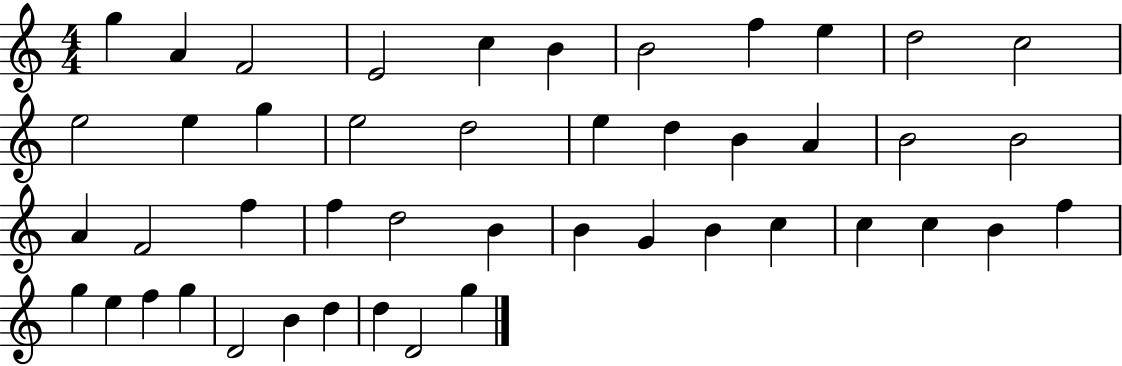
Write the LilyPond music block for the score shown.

{
  \clef treble
  \numericTimeSignature
  \time 4/4
  \key c \major
  g''4 a'4 f'2 | e'2 c''4 b'4 | b'2 f''4 e''4 | d''2 c''2 | \break e''2 e''4 g''4 | e''2 d''2 | e''4 d''4 b'4 a'4 | b'2 b'2 | \break a'4 f'2 f''4 | f''4 d''2 b'4 | b'4 g'4 b'4 c''4 | c''4 c''4 b'4 f''4 | \break g''4 e''4 f''4 g''4 | d'2 b'4 d''4 | d''4 d'2 g''4 | \bar "|."
}